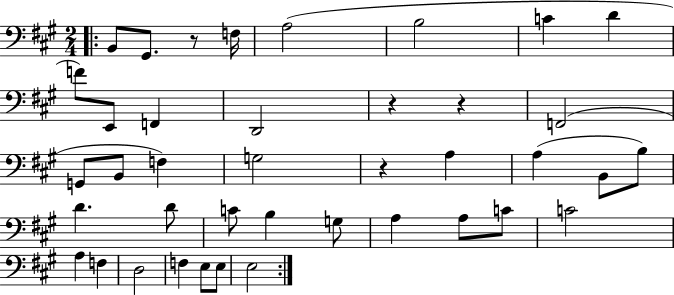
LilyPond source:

{
  \clef bass
  \numericTimeSignature
  \time 2/4
  \key a \major
  \repeat volta 2 { \bar ".|:" b,8 gis,8. r8 f16 | a2( | b2 | c'4 d'4 | \break f'8) e,8 f,4 | d,2 | r4 r4 | f,2( | \break g,8 b,8 f4) | g2 | r4 a4 | a4( b,8 b8) | \break d'4. d'8 | c'8 b4 g8 | a4 a8 c'8 | c'2 | \break a4 f4 | d2 | f4 e8 e8 | e2 | \break }
}